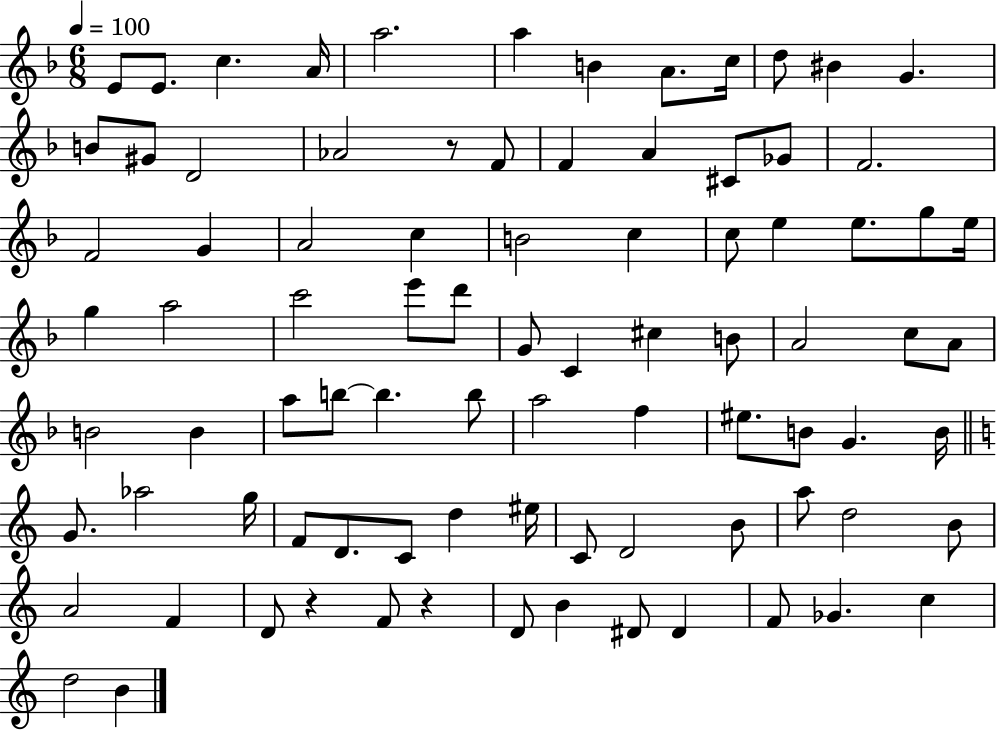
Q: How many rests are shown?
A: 3